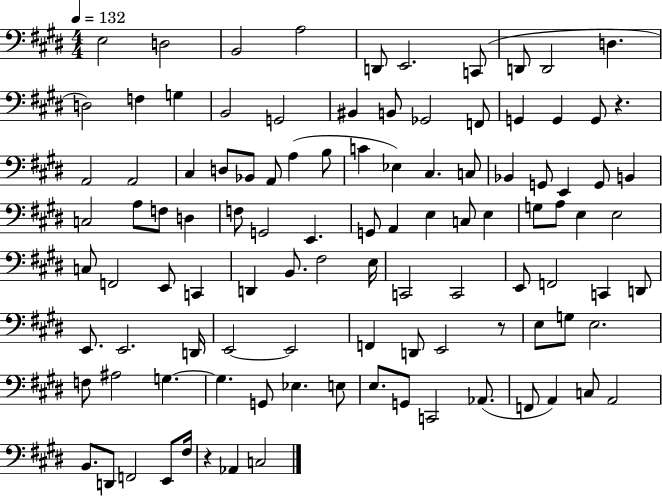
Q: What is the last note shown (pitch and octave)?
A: C3